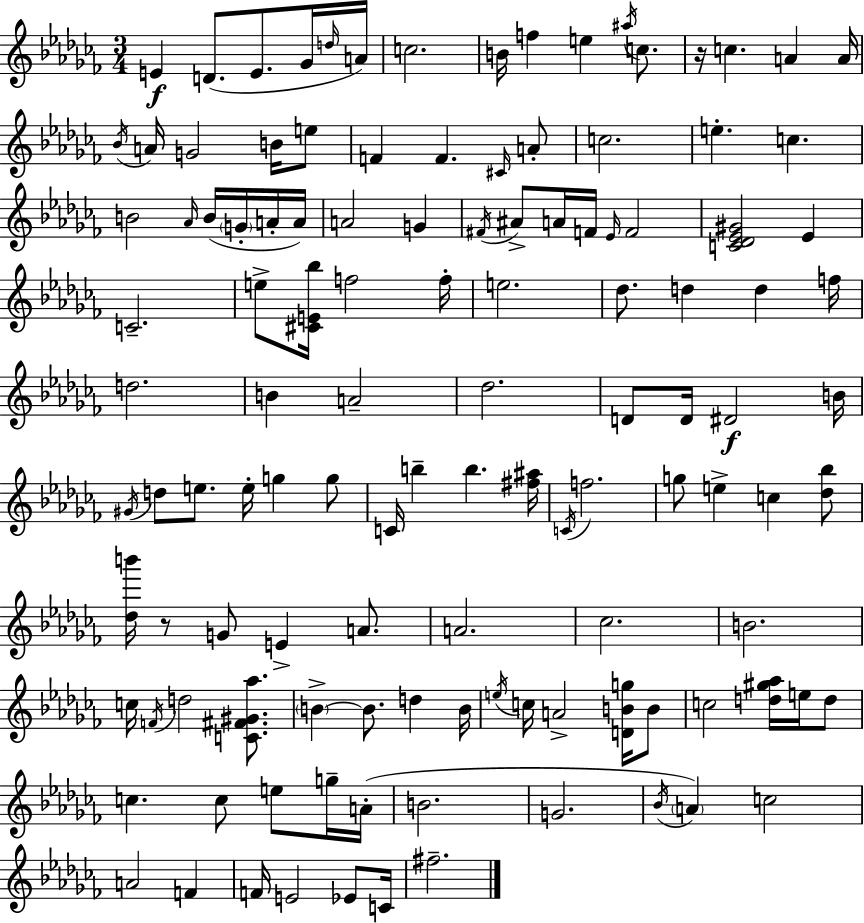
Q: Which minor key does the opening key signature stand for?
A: Ab minor